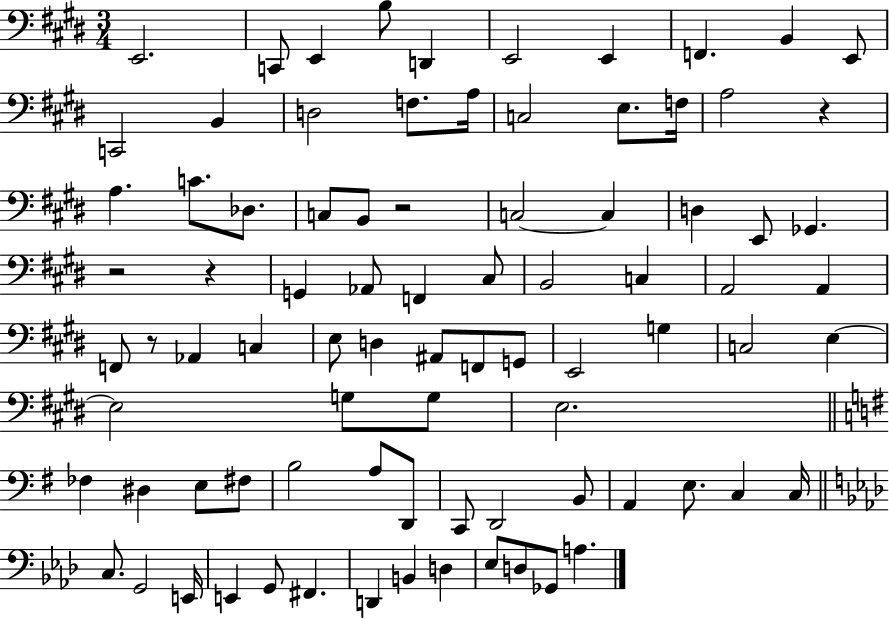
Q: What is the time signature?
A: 3/4